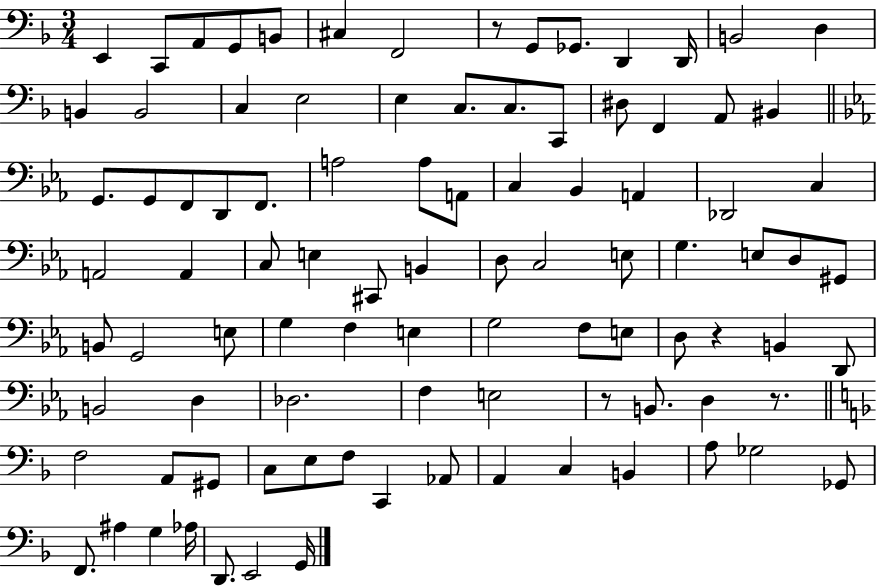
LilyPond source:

{
  \clef bass
  \numericTimeSignature
  \time 3/4
  \key f \major
  e,4 c,8 a,8 g,8 b,8 | cis4 f,2 | r8 g,8 ges,8. d,4 d,16 | b,2 d4 | \break b,4 b,2 | c4 e2 | e4 c8. c8. c,8 | dis8 f,4 a,8 bis,4 | \break \bar "||" \break \key ees \major g,8. g,8 f,8 d,8 f,8. | a2 a8 a,8 | c4 bes,4 a,4 | des,2 c4 | \break a,2 a,4 | c8 e4 cis,8 b,4 | d8 c2 e8 | g4. e8 d8 gis,8 | \break b,8 g,2 e8 | g4 f4 e4 | g2 f8 e8 | d8 r4 b,4 d,8 | \break b,2 d4 | des2. | f4 e2 | r8 b,8. d4 r8. | \break \bar "||" \break \key d \minor f2 a,8 gis,8 | c8 e8 f8 c,4 aes,8 | a,4 c4 b,4 | a8 ges2 ges,8 | \break f,8. ais4 g4 aes16 | d,8. e,2 g,16 | \bar "|."
}